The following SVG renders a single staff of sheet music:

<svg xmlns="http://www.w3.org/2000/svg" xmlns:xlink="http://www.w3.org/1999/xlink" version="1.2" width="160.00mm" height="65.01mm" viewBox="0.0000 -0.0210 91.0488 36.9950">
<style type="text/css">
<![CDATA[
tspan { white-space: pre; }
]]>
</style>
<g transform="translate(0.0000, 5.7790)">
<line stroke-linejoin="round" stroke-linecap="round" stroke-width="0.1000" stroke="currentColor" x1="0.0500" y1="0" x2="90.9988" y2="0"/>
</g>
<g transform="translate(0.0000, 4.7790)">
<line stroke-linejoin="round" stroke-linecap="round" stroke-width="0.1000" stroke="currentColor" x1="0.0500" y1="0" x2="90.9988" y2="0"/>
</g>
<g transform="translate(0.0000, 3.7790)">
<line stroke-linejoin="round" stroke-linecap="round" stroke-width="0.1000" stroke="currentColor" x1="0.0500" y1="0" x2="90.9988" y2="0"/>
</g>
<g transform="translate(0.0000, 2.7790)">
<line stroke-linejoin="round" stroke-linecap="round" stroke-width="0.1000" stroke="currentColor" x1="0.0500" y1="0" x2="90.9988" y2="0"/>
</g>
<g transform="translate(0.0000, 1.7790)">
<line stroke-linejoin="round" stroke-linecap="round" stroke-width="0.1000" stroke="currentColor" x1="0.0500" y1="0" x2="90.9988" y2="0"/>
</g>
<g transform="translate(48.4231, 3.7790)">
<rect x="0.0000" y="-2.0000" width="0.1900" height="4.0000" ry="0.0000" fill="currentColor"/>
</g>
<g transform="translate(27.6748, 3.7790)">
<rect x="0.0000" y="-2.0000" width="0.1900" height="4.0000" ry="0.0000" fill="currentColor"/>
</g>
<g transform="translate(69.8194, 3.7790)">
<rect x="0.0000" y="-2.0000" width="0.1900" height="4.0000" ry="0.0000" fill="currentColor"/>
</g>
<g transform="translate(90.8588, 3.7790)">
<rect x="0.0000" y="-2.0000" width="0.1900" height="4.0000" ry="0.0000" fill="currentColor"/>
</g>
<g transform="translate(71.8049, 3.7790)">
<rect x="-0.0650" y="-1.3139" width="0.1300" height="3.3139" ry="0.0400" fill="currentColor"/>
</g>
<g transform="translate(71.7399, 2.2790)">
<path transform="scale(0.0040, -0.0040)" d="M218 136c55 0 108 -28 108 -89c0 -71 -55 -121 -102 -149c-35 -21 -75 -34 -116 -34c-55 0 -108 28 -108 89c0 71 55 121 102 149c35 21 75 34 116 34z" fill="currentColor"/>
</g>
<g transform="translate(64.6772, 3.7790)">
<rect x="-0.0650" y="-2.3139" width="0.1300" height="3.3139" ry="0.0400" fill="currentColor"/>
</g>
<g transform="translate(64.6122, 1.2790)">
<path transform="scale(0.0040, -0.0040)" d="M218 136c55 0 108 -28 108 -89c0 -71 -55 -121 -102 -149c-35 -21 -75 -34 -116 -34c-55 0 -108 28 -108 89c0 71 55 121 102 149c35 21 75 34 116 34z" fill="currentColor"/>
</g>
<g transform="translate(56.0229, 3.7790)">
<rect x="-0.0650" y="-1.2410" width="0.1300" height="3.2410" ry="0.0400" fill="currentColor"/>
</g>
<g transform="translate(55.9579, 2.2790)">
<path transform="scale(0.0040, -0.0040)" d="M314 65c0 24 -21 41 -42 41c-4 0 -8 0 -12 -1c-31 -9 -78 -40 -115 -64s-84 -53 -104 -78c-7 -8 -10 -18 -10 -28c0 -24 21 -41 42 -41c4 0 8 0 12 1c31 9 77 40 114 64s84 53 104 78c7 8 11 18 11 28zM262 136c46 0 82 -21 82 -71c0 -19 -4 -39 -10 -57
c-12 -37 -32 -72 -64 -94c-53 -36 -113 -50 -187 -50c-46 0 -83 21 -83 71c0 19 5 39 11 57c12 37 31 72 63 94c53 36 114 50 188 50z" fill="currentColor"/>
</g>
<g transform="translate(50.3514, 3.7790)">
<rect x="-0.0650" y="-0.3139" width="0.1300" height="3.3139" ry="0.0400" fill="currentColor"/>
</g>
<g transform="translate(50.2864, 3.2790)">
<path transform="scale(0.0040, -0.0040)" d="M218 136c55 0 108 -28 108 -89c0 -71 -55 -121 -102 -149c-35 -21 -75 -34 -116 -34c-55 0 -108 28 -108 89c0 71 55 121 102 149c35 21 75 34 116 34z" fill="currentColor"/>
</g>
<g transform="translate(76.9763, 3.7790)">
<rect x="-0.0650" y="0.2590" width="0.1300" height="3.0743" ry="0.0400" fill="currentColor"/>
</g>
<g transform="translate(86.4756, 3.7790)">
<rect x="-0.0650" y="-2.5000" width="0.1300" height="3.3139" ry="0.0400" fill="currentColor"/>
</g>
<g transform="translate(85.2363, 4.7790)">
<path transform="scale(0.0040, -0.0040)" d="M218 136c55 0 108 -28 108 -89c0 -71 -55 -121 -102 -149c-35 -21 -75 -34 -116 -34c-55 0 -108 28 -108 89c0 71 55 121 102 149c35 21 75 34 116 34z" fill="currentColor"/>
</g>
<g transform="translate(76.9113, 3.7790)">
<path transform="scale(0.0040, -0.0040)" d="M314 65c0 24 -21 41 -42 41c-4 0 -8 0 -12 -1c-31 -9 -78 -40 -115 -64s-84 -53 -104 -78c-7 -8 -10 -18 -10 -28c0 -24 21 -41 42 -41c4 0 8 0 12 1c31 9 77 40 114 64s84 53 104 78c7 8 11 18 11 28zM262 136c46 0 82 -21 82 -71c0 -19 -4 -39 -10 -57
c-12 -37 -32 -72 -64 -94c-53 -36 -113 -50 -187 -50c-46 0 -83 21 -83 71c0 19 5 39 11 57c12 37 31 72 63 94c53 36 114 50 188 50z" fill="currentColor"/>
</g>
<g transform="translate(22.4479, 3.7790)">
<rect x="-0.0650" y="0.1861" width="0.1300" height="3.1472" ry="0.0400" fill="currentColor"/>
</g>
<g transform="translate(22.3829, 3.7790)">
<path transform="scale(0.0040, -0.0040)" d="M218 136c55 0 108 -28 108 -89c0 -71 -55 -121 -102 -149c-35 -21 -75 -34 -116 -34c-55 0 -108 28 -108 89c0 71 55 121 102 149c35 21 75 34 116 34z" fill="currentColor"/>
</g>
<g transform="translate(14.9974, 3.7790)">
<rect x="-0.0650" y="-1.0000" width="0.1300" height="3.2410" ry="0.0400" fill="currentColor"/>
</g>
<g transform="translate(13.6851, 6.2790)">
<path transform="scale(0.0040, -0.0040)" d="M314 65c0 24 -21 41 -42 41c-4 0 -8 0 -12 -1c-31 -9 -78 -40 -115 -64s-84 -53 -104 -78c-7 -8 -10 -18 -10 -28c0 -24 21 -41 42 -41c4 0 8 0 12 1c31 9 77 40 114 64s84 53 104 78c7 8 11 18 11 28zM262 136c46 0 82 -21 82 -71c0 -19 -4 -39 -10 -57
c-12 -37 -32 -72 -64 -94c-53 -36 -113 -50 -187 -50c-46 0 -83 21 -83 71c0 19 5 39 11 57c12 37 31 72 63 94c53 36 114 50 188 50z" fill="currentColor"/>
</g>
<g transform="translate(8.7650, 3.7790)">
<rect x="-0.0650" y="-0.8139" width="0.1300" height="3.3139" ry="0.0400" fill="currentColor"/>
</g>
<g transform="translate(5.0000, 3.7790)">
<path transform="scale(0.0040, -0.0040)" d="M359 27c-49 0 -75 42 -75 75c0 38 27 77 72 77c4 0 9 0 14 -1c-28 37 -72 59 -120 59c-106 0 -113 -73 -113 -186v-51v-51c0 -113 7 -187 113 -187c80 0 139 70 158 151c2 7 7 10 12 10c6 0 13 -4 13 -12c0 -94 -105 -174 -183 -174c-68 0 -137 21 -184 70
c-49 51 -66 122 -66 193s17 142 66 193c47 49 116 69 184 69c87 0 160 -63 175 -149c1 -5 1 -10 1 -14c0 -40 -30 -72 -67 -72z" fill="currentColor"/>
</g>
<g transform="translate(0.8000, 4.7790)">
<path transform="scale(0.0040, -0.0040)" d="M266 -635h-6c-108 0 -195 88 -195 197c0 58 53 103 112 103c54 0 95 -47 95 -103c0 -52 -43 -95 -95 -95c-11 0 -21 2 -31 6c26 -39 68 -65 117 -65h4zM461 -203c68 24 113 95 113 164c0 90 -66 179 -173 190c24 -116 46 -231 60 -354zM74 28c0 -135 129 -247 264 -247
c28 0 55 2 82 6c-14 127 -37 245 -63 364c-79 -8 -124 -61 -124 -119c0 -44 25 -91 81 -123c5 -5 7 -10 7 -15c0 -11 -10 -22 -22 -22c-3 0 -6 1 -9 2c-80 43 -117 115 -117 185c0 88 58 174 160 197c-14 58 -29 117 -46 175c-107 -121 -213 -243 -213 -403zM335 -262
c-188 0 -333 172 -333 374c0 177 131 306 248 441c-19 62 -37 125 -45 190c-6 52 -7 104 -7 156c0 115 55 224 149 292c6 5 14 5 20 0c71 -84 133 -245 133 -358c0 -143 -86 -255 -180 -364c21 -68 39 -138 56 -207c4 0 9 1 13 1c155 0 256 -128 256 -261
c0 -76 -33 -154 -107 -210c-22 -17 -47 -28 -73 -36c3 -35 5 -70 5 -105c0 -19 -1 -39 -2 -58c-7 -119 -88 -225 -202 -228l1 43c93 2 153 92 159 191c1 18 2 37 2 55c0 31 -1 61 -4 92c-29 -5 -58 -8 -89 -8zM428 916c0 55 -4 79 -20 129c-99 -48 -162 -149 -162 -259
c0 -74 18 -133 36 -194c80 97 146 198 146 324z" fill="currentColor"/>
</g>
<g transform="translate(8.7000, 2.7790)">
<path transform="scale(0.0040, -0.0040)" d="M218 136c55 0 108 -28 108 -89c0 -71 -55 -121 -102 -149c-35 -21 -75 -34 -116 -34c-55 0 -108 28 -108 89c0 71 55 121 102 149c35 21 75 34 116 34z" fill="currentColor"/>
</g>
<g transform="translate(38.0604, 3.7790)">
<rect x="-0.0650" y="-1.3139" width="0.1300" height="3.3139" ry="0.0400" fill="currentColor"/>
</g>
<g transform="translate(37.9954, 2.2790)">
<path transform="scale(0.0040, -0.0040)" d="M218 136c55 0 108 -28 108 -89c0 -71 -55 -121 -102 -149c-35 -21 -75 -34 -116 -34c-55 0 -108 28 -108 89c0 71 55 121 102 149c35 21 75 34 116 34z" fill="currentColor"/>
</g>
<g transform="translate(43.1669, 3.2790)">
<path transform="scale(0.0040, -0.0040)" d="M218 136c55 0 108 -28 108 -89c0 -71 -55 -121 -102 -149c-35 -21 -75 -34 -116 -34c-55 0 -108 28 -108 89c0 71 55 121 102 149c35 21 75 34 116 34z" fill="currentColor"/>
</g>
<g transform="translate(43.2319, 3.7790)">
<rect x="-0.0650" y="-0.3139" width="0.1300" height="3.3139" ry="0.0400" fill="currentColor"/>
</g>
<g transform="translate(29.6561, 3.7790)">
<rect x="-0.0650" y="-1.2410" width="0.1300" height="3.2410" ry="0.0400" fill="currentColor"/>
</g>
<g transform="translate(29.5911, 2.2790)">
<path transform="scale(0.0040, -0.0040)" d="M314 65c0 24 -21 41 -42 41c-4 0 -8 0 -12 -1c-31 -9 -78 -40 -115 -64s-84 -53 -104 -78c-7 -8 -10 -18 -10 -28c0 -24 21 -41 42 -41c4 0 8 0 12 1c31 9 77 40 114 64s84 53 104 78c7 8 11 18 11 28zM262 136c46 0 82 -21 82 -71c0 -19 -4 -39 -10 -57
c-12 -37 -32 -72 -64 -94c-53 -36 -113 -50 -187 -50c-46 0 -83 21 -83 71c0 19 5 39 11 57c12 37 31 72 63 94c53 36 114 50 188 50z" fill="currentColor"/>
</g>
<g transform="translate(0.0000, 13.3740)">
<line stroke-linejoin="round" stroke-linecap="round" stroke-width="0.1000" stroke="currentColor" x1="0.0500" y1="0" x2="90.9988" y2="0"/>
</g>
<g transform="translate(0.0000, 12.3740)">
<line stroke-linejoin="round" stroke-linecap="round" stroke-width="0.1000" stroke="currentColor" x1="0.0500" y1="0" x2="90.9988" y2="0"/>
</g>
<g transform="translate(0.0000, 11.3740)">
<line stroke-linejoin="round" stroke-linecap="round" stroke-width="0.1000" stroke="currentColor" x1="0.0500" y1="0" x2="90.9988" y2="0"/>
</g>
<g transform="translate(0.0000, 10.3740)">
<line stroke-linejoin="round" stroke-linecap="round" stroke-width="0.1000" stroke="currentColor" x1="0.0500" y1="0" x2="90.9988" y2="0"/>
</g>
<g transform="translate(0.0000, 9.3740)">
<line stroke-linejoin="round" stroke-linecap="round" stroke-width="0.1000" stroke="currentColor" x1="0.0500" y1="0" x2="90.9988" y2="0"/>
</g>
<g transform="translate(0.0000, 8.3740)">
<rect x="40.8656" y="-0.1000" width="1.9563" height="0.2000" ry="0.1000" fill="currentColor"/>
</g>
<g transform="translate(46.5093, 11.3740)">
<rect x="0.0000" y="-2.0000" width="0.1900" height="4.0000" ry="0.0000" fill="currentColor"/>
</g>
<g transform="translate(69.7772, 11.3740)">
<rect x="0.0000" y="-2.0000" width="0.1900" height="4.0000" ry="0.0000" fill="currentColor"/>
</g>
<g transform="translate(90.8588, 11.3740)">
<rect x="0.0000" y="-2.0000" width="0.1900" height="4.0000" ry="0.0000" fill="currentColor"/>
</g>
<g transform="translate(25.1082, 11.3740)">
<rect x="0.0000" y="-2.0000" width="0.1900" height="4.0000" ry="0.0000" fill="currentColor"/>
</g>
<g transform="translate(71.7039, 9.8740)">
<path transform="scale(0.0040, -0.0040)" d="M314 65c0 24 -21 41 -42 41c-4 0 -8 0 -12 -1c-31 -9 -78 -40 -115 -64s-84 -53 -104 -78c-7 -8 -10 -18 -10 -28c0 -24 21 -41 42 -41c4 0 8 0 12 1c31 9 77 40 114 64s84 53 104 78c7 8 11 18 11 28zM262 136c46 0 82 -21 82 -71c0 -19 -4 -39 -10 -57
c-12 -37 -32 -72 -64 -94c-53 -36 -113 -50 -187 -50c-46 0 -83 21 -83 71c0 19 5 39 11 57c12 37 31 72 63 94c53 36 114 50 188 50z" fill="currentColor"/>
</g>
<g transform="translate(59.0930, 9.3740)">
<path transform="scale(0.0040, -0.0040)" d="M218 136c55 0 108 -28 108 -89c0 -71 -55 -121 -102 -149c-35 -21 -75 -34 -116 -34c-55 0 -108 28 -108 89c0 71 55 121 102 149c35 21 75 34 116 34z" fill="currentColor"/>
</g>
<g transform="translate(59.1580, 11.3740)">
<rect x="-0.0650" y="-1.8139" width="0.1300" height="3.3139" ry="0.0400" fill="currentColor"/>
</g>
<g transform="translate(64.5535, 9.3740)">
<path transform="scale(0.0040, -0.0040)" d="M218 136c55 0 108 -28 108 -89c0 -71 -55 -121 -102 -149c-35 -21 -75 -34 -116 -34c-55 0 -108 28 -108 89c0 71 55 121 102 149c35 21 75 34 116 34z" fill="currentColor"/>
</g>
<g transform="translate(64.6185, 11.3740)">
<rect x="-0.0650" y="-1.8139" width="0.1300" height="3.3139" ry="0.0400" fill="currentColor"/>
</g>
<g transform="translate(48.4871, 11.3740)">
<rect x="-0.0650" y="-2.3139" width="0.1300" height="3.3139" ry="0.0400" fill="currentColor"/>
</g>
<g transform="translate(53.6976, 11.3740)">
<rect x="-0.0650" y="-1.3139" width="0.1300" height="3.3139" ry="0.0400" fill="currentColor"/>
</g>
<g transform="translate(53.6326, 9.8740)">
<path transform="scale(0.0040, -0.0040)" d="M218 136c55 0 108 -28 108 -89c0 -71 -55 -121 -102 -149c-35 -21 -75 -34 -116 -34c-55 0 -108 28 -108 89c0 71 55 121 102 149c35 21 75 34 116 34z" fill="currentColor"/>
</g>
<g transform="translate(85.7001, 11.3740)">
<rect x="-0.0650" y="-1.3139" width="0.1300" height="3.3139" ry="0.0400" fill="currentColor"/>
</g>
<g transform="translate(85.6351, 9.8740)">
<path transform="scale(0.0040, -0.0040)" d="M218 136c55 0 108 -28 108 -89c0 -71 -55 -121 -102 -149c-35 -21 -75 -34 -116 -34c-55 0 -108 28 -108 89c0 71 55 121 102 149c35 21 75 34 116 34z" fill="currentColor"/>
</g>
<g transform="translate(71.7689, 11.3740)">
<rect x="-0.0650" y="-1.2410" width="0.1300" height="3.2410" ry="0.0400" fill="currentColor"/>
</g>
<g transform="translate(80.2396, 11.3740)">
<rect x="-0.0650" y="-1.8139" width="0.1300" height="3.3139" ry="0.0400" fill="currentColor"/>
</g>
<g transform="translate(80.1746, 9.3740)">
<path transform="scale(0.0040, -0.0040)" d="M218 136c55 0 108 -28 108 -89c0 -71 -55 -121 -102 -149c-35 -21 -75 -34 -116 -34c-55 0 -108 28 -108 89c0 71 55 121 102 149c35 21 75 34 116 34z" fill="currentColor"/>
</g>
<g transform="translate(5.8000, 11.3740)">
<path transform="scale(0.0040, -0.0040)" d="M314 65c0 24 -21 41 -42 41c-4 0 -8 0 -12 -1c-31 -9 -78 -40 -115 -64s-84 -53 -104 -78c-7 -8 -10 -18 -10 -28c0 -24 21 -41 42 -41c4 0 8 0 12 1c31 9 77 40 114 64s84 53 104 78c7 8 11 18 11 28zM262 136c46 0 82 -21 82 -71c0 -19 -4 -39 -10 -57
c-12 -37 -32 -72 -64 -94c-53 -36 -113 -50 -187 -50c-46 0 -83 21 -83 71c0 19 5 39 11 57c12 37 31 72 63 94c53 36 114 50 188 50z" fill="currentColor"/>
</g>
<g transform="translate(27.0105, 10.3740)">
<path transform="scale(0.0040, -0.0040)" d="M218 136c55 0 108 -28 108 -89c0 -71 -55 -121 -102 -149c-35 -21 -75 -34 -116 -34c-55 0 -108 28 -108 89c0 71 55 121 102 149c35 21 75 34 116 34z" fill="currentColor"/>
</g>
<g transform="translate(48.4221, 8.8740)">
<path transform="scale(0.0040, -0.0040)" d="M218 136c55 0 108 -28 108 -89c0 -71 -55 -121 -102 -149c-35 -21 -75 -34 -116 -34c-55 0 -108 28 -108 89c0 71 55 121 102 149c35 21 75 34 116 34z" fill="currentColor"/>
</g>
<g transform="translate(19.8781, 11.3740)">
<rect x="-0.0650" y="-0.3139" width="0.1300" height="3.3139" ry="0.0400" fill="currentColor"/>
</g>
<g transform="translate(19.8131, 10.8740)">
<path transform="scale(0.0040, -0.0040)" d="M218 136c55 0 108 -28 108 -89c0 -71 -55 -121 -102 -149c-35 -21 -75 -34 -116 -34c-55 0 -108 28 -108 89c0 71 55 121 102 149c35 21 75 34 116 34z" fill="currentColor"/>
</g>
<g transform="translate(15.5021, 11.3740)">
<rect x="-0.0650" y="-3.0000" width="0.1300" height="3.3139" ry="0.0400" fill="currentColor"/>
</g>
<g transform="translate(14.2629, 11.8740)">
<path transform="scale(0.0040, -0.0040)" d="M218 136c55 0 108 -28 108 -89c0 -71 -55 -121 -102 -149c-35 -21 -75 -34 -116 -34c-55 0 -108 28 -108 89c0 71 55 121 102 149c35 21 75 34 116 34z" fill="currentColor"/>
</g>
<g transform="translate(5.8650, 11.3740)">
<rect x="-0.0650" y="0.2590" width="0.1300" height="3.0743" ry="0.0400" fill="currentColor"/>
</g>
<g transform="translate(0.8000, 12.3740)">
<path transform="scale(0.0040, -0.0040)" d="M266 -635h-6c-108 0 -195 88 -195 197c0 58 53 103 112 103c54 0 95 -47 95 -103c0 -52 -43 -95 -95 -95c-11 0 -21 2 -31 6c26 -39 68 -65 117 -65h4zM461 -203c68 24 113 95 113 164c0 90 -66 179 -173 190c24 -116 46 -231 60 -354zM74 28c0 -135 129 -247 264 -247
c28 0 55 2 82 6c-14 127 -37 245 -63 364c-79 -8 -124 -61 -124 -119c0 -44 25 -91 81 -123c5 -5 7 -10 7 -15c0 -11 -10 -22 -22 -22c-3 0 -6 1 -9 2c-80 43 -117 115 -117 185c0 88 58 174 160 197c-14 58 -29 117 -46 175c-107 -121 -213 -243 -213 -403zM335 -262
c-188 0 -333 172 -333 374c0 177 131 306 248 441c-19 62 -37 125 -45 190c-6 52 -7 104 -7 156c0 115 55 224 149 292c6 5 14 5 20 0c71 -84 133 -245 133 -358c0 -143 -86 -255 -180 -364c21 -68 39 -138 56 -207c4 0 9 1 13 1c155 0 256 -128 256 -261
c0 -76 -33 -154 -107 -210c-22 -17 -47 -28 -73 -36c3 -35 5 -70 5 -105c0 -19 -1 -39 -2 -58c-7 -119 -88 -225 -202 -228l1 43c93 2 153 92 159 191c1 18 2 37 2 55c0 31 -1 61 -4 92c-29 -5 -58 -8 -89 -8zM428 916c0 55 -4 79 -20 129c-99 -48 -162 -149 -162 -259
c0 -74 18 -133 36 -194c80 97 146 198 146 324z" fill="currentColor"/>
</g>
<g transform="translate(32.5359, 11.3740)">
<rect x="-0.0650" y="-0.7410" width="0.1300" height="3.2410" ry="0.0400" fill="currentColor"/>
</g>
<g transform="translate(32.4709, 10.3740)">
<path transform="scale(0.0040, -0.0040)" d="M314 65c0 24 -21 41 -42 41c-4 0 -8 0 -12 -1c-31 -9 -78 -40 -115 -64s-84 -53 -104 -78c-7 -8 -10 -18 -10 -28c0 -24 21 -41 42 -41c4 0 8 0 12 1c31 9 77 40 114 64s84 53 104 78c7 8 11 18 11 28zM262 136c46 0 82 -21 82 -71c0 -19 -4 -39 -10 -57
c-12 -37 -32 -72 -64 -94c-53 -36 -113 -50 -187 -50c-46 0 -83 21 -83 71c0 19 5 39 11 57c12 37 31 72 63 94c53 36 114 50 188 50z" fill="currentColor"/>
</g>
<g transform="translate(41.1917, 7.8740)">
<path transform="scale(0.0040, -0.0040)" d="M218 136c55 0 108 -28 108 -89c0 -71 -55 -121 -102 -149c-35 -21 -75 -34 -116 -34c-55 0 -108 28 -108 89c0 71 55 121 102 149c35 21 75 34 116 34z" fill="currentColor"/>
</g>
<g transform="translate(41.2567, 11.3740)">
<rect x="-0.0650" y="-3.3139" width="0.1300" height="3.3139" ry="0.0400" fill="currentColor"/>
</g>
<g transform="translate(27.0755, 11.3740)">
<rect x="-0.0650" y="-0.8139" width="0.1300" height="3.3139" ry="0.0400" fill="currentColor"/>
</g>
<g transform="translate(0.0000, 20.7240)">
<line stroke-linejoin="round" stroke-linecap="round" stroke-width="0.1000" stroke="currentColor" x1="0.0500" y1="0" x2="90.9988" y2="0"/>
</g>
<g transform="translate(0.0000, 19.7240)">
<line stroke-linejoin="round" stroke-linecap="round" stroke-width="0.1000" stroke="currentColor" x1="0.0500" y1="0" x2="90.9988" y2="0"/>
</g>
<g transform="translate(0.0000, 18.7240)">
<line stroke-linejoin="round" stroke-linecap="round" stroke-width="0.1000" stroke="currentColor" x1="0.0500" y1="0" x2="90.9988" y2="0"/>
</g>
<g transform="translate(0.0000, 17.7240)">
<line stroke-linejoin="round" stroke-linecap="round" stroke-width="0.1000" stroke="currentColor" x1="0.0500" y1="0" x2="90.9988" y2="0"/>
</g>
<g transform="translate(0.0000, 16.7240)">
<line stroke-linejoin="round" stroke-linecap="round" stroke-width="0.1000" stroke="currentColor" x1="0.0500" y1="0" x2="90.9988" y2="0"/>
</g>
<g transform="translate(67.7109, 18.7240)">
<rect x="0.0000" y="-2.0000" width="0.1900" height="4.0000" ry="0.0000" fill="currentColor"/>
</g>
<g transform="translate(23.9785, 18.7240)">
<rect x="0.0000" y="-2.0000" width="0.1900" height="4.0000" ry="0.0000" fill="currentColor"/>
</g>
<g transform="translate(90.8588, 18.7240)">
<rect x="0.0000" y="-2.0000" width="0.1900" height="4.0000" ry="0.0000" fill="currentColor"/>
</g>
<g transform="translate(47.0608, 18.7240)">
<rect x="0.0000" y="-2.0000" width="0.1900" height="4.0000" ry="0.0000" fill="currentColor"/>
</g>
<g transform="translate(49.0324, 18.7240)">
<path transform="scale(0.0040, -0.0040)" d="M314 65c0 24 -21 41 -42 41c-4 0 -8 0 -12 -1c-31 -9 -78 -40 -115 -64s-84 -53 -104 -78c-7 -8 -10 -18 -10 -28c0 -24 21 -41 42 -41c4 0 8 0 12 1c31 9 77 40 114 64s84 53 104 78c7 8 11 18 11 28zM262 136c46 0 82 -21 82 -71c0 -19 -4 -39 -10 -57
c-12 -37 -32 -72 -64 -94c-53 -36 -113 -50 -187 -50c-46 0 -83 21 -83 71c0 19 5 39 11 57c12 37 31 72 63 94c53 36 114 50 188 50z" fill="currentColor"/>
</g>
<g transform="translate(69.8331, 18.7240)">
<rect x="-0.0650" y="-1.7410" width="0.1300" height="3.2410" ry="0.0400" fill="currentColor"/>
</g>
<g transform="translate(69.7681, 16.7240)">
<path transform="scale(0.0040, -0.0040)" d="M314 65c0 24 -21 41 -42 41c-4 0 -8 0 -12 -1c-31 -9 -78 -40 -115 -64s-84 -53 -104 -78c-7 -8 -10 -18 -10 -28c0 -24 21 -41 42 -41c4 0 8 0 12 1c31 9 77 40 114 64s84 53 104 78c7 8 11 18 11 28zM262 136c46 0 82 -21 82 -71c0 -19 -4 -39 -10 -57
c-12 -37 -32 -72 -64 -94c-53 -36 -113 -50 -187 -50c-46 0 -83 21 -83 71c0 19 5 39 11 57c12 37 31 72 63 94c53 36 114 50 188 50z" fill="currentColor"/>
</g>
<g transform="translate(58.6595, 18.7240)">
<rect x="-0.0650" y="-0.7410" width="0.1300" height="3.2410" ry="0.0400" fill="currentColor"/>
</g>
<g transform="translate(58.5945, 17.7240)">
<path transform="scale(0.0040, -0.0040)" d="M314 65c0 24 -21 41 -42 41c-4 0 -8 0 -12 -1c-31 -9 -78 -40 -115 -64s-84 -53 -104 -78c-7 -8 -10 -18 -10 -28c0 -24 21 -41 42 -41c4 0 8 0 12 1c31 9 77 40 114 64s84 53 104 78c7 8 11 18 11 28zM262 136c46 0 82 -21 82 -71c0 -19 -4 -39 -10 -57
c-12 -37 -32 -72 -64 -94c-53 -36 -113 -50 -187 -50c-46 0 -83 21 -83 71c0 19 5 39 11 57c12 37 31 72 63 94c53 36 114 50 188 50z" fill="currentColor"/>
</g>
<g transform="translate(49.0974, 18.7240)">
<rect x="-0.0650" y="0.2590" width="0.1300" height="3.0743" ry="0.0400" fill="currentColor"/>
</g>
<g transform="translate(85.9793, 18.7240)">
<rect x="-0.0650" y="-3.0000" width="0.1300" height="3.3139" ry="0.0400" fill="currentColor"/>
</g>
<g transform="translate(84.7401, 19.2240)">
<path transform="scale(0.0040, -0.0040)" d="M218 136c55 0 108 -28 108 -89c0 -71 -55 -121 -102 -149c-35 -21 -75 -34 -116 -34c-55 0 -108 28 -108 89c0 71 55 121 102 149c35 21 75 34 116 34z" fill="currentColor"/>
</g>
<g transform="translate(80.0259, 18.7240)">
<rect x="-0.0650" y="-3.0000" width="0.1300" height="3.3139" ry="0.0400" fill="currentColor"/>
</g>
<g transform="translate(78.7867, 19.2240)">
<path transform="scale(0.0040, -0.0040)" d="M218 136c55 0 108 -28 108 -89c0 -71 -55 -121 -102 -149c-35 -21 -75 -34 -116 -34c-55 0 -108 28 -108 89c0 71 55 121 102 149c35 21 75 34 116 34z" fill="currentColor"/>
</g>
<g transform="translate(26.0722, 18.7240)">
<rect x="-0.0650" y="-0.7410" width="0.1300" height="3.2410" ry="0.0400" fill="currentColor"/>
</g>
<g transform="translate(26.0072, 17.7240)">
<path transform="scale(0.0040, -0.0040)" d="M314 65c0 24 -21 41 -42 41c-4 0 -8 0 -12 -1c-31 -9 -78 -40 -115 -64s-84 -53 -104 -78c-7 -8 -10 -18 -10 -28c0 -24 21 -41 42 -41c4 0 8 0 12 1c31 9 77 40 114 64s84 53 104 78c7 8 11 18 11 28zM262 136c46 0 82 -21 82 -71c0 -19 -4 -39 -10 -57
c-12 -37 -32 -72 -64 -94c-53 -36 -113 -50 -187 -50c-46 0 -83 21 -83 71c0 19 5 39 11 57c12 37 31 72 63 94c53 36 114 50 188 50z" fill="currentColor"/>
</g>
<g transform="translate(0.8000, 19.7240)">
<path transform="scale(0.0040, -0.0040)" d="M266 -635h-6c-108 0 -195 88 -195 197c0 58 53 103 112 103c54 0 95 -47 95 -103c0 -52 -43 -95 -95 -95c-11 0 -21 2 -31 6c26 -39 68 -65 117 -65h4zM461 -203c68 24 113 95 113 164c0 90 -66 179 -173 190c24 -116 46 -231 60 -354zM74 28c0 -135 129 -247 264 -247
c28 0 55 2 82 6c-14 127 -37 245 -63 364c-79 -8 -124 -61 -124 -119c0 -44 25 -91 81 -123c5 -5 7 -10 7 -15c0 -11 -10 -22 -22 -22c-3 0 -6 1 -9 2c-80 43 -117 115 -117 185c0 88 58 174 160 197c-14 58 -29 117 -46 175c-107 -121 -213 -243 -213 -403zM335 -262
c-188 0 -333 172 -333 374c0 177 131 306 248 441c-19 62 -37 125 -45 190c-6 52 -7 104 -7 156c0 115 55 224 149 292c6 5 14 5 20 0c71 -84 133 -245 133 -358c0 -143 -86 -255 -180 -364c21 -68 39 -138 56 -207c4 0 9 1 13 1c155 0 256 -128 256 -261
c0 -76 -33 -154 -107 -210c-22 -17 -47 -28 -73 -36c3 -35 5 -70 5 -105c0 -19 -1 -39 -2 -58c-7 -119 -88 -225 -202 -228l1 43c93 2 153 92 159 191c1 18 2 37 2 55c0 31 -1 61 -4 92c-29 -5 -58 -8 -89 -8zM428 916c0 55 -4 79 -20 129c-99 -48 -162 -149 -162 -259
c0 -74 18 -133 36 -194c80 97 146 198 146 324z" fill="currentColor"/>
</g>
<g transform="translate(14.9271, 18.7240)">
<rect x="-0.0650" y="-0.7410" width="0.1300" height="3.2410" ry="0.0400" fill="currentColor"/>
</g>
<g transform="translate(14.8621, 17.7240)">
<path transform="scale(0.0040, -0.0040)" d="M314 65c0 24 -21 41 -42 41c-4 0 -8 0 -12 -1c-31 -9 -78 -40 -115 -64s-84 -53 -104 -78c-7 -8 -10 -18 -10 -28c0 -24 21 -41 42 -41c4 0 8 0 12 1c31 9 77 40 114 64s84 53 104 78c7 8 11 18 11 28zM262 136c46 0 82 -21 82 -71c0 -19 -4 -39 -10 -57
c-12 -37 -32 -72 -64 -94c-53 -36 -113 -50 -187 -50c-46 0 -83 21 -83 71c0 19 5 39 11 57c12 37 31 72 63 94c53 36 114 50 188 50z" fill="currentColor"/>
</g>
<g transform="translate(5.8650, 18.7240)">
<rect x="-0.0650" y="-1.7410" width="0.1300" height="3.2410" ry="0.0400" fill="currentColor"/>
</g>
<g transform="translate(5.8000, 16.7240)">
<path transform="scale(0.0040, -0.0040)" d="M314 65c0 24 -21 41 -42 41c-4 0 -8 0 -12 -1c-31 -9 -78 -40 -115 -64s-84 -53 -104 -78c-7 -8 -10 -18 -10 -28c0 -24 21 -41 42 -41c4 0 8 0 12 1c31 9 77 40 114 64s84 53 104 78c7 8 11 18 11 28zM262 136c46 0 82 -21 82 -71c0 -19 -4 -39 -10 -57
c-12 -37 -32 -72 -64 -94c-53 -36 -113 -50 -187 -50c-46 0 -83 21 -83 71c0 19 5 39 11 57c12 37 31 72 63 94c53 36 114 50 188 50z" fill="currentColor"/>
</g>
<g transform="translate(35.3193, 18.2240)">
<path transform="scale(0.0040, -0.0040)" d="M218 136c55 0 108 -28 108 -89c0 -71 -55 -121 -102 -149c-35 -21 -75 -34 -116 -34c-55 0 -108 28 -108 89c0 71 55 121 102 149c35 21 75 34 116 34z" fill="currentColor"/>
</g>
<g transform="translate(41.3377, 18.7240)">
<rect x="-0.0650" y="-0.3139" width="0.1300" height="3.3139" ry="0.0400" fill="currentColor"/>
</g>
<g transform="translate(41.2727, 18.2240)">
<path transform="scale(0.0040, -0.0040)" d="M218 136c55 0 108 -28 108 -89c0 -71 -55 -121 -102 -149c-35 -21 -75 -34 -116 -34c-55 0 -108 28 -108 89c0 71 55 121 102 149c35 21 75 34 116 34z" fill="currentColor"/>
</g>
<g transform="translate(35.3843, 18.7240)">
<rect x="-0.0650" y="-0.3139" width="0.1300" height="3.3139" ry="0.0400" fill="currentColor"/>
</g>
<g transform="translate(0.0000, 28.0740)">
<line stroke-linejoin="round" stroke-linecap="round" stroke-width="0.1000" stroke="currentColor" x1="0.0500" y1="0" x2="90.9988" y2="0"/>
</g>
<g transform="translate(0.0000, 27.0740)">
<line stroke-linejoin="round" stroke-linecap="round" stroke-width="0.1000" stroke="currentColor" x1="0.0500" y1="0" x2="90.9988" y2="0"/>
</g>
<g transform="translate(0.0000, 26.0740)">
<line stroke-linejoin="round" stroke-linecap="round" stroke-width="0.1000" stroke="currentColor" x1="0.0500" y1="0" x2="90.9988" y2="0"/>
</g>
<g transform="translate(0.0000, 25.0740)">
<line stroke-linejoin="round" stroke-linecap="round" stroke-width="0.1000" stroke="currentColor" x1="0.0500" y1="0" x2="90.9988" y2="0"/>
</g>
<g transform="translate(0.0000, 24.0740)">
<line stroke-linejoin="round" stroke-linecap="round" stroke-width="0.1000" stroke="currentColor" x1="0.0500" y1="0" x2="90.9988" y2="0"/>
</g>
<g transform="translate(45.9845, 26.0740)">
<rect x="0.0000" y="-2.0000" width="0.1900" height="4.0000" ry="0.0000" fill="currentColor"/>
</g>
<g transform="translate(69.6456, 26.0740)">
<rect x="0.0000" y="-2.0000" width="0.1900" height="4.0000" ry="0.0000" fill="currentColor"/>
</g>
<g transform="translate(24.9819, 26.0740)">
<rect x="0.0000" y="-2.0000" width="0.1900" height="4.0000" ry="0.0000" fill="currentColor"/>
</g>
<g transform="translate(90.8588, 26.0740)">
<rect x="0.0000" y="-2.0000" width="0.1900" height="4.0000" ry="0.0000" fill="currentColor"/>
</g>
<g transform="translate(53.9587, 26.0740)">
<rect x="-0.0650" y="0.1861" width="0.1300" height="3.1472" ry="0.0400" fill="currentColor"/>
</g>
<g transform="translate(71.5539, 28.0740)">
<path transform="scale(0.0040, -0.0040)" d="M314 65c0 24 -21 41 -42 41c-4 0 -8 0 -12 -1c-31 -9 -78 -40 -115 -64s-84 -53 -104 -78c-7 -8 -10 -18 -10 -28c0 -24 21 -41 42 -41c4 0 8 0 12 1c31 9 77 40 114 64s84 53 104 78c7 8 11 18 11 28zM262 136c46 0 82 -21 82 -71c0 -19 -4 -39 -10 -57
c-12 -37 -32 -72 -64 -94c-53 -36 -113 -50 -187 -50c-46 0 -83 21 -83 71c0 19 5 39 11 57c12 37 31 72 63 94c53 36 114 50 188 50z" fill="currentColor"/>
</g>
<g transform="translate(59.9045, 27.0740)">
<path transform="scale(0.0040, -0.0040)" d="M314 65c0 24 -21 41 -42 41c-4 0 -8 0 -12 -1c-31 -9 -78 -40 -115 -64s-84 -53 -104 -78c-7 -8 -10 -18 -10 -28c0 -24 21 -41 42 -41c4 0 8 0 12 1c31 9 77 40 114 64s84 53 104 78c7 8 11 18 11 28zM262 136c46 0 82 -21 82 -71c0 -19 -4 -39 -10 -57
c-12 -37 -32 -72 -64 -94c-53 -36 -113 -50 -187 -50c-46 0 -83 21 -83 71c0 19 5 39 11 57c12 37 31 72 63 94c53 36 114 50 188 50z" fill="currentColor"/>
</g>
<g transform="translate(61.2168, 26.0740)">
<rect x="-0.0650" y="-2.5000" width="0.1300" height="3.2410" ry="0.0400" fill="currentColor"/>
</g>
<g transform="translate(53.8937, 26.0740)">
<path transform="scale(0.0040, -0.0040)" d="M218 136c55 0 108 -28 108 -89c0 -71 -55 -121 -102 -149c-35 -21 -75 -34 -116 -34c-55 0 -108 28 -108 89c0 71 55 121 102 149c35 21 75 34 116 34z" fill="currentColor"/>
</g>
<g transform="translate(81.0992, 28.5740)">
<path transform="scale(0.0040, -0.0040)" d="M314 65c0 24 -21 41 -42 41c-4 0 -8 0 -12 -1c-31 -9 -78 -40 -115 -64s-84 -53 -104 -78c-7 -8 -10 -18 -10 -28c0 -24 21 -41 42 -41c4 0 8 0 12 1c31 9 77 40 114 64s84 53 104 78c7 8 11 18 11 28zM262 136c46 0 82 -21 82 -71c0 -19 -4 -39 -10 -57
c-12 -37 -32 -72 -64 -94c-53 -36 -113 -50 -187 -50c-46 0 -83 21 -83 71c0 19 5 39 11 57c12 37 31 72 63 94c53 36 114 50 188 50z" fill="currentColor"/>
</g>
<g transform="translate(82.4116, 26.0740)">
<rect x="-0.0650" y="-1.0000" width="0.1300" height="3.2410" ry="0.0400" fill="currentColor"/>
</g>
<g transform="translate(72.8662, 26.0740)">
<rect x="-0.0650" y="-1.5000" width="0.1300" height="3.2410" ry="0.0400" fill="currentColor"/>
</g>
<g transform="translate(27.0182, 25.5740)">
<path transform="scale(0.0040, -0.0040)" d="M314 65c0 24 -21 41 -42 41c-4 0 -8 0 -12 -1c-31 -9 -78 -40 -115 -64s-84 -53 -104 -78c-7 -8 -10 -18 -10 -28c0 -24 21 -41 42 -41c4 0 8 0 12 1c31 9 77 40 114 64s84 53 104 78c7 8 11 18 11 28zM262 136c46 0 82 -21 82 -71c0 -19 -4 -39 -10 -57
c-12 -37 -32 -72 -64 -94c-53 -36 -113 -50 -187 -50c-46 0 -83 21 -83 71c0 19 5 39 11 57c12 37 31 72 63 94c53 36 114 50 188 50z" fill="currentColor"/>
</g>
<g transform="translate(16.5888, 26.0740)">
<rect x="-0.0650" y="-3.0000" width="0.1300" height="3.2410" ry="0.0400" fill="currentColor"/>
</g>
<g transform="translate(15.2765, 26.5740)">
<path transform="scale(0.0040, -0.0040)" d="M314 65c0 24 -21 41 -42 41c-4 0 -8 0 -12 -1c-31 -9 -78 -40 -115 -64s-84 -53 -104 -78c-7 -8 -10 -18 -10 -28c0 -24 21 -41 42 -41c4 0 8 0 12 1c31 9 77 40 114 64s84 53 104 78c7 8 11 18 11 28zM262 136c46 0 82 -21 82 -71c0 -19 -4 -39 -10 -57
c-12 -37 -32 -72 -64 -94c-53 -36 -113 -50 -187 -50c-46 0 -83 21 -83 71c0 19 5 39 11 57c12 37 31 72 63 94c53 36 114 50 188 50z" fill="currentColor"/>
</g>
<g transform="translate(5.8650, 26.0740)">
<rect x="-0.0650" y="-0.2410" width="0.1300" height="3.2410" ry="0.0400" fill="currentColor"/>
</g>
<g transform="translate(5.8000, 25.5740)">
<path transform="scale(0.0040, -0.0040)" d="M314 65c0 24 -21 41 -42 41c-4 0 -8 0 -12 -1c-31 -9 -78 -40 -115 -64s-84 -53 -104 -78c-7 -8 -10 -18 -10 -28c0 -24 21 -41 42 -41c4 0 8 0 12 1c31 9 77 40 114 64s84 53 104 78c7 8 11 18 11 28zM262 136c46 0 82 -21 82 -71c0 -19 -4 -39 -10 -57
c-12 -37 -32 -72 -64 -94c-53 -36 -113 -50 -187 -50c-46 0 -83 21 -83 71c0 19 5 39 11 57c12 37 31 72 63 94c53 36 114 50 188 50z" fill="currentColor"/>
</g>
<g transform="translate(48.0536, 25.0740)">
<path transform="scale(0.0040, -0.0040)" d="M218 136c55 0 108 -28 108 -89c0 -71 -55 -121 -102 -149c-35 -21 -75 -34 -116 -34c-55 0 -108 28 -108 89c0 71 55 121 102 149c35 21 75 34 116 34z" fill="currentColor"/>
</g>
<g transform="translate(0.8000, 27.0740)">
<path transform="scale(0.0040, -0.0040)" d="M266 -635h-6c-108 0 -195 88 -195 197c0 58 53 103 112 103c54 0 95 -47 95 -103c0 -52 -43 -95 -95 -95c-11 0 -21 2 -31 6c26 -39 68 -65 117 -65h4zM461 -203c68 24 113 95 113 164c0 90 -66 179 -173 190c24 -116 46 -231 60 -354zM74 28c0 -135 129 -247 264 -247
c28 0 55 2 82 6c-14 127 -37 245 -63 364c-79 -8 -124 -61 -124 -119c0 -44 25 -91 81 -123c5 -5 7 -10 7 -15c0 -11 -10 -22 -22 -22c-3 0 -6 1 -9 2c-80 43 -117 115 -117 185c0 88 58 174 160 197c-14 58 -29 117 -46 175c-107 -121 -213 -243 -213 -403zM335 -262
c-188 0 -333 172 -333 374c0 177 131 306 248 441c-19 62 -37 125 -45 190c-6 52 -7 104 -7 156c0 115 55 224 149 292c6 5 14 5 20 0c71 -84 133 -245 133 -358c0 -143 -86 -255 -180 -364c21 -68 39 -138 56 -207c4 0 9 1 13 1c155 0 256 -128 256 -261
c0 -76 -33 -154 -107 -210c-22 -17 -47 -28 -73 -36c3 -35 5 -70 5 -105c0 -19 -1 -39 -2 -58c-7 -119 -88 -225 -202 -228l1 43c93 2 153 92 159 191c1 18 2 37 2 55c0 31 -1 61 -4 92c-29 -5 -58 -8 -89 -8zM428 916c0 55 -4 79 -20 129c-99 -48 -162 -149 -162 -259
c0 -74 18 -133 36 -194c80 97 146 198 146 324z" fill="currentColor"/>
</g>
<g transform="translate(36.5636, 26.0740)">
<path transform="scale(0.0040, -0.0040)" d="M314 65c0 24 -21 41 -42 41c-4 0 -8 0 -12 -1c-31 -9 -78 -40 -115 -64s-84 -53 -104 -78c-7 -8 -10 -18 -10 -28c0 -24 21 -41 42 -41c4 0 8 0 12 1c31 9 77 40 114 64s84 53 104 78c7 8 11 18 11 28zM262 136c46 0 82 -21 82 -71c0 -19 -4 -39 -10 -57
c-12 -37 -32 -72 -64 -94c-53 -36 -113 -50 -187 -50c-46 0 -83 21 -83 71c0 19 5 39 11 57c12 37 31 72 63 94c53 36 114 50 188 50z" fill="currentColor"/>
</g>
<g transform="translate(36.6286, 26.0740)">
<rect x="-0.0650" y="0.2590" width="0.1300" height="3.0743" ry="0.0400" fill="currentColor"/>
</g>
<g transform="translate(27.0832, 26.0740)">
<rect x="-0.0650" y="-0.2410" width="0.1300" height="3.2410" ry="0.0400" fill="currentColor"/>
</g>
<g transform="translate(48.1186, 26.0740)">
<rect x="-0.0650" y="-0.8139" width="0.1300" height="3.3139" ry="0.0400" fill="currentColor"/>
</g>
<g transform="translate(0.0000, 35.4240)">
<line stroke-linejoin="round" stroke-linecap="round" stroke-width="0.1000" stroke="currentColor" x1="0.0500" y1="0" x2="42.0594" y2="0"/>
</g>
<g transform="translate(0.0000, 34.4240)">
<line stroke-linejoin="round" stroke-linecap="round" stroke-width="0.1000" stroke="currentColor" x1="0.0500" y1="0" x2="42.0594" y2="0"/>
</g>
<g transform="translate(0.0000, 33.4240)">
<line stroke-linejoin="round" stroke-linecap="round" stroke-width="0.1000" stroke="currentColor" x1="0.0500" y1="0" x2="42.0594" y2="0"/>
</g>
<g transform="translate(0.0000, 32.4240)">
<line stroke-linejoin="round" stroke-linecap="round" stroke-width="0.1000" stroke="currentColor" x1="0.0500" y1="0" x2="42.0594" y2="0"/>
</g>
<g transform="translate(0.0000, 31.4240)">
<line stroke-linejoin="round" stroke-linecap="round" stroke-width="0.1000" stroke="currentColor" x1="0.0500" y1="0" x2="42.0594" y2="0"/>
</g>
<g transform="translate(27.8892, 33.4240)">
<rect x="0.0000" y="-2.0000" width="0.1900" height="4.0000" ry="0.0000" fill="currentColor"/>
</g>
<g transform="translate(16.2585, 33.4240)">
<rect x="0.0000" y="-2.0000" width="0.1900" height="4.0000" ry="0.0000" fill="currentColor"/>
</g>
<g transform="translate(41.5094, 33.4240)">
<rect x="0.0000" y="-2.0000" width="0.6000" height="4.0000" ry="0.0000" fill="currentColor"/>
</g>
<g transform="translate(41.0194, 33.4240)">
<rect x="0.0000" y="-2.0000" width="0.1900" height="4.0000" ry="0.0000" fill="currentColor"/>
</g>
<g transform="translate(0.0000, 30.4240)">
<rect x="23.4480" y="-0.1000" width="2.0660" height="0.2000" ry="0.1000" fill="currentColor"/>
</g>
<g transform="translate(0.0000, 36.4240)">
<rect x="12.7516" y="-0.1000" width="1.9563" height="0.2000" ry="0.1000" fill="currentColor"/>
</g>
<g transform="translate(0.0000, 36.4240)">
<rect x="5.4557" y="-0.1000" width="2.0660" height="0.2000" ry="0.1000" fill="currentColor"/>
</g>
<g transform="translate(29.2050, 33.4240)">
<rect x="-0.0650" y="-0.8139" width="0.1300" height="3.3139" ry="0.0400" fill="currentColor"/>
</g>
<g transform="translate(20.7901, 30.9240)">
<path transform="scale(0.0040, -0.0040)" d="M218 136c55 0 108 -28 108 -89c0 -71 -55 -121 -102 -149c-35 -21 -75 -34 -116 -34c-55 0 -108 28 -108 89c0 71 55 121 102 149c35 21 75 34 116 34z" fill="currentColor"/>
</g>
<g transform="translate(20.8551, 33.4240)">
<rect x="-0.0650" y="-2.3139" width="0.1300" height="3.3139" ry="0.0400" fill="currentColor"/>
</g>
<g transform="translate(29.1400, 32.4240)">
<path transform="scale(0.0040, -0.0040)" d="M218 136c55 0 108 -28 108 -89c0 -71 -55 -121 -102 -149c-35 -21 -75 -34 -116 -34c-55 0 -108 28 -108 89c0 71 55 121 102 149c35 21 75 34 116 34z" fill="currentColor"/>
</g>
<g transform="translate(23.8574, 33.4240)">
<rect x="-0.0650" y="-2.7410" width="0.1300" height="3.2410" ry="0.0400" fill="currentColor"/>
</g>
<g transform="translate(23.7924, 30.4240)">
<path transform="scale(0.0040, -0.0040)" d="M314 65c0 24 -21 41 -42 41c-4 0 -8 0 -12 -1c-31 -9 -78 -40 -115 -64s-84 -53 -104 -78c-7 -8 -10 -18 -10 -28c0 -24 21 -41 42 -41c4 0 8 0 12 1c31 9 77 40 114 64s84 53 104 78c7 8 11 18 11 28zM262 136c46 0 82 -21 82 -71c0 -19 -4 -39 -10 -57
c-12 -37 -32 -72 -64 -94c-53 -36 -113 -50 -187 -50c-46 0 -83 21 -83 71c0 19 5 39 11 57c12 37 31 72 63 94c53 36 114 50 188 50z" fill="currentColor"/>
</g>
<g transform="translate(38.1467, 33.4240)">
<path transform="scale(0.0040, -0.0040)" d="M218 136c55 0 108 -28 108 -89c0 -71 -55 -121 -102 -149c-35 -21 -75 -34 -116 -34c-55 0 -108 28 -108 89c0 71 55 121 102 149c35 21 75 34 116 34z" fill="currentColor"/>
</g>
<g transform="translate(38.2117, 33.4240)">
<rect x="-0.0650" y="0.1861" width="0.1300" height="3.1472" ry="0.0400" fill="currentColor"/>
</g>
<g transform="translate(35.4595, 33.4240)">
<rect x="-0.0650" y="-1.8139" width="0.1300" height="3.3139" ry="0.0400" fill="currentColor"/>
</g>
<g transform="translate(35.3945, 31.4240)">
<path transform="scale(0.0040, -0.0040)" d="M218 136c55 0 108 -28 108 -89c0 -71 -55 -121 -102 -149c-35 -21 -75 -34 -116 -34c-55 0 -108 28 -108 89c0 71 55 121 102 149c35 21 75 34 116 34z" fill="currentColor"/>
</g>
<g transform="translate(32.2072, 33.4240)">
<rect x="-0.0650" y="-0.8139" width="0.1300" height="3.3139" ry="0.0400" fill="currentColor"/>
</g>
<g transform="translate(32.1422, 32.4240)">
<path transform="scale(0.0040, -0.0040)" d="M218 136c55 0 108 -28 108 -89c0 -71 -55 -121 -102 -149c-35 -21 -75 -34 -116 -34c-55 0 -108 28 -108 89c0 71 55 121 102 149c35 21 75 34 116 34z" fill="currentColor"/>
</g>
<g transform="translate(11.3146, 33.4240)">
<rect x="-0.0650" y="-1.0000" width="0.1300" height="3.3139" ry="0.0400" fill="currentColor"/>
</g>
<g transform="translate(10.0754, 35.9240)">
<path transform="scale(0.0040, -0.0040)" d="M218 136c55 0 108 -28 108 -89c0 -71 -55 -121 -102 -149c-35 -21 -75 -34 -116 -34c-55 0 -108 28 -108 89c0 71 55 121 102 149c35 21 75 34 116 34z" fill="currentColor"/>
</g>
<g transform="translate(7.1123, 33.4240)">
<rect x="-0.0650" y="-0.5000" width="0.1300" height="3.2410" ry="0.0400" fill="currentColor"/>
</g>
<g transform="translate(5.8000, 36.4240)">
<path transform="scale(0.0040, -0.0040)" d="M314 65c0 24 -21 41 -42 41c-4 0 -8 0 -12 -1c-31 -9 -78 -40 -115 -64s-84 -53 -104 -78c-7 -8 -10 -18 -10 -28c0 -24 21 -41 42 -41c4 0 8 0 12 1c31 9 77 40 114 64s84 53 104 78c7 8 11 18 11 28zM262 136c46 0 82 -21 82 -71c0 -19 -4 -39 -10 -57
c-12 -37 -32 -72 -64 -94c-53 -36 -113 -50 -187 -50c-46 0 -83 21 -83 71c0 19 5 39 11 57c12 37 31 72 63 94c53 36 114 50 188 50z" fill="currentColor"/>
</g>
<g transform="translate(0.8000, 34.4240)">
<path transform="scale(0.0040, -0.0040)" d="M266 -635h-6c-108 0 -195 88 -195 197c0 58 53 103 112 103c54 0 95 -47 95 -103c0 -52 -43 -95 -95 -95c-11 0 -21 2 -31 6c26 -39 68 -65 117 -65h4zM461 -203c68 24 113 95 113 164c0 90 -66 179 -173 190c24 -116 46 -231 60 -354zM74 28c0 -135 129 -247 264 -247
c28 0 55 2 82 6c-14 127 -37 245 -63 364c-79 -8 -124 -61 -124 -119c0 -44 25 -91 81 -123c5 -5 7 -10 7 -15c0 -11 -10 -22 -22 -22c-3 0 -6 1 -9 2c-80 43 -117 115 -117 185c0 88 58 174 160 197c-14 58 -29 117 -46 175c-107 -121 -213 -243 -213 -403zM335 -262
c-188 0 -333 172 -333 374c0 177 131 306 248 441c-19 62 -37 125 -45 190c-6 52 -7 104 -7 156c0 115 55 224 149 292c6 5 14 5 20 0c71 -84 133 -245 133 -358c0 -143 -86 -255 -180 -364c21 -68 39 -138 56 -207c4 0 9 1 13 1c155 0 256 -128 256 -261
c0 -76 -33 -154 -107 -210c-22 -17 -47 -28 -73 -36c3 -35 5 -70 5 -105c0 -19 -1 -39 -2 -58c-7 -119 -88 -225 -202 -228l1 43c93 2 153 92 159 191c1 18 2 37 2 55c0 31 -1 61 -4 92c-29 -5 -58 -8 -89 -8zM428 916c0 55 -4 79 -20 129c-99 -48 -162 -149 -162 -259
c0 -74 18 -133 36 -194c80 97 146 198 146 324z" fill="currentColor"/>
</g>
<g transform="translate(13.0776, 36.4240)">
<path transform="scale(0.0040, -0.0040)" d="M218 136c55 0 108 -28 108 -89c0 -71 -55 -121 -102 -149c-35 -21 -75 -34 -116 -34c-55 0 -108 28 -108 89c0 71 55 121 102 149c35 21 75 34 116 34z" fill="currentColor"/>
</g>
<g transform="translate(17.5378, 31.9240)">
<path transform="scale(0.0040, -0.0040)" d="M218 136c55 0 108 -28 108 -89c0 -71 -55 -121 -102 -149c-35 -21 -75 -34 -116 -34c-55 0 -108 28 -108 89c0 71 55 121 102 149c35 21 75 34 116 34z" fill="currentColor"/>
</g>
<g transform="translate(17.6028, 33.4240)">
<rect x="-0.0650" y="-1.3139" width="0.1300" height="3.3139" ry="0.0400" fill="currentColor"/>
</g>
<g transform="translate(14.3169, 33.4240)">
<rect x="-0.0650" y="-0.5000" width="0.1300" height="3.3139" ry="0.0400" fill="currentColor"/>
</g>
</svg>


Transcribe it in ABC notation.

X:1
T:
M:C
L:1/8
K:C
d2 D4 B2 | e4 e2 c2 | c2 e4 g2 | e2 B4 G2 |
B4 A2 c2 | d2 d4 b2 | g2 e2 f2 f2 | e4 f2 e2 |
f4 d4 | d4 c2 c2 | B4 d4 | f4 A2 A2 |
c4 A4 | c4 B4 | d2 B2 G4 | E4 D4 |
C4 D2 C2 | e2 g2 a4 | d2 d2 f2 B2 |]